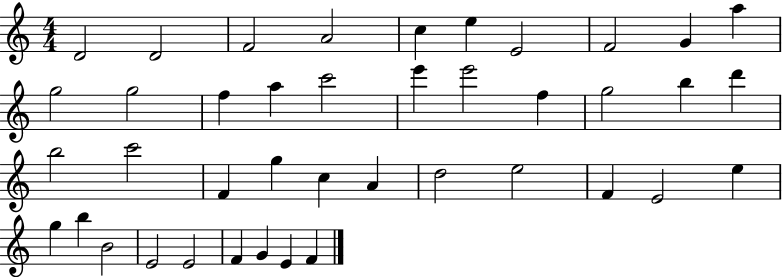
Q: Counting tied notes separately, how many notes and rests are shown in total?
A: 41